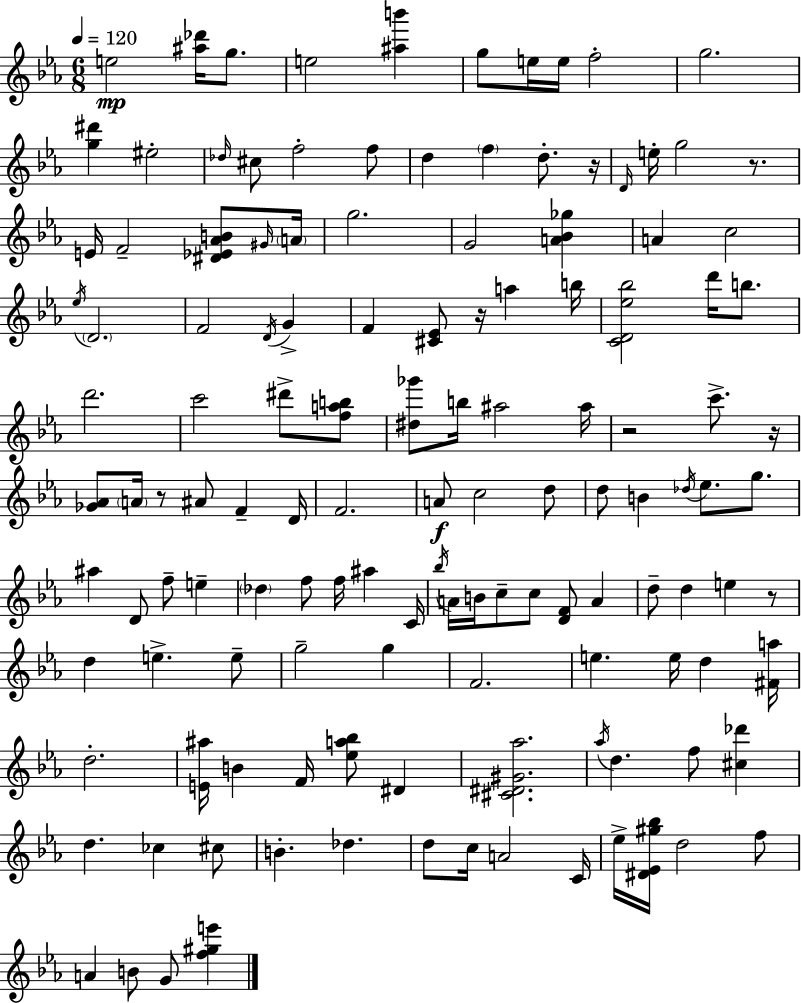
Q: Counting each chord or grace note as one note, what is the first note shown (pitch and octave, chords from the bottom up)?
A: E5